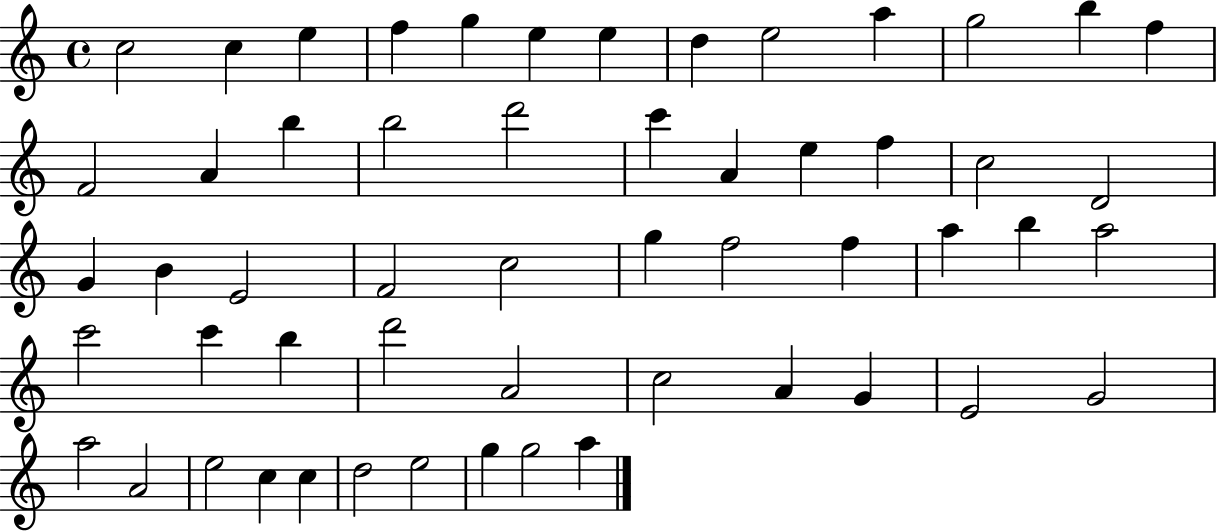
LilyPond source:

{
  \clef treble
  \time 4/4
  \defaultTimeSignature
  \key c \major
  c''2 c''4 e''4 | f''4 g''4 e''4 e''4 | d''4 e''2 a''4 | g''2 b''4 f''4 | \break f'2 a'4 b''4 | b''2 d'''2 | c'''4 a'4 e''4 f''4 | c''2 d'2 | \break g'4 b'4 e'2 | f'2 c''2 | g''4 f''2 f''4 | a''4 b''4 a''2 | \break c'''2 c'''4 b''4 | d'''2 a'2 | c''2 a'4 g'4 | e'2 g'2 | \break a''2 a'2 | e''2 c''4 c''4 | d''2 e''2 | g''4 g''2 a''4 | \break \bar "|."
}